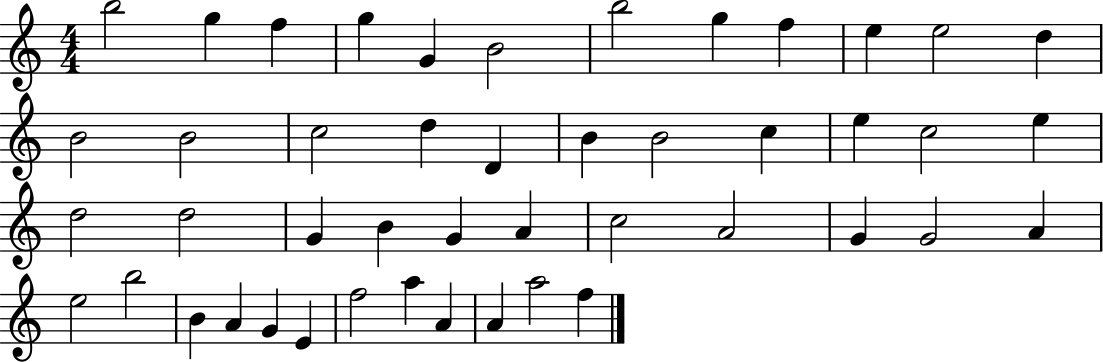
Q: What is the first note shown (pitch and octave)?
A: B5